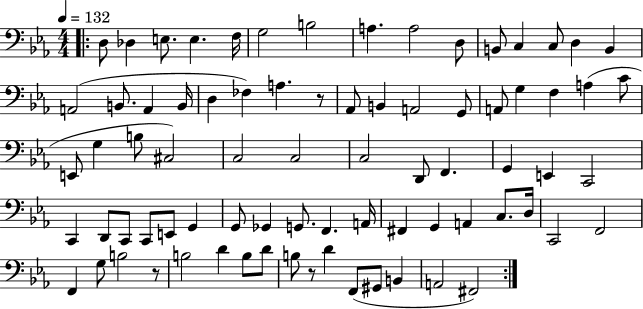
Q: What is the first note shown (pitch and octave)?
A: D3